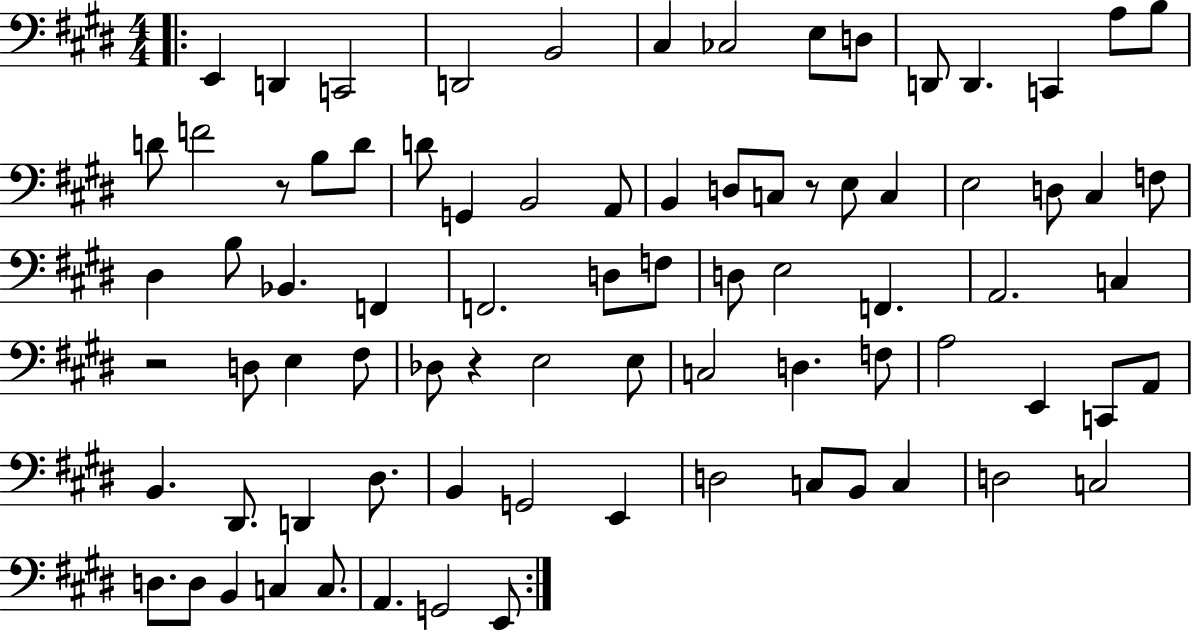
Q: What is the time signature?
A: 4/4